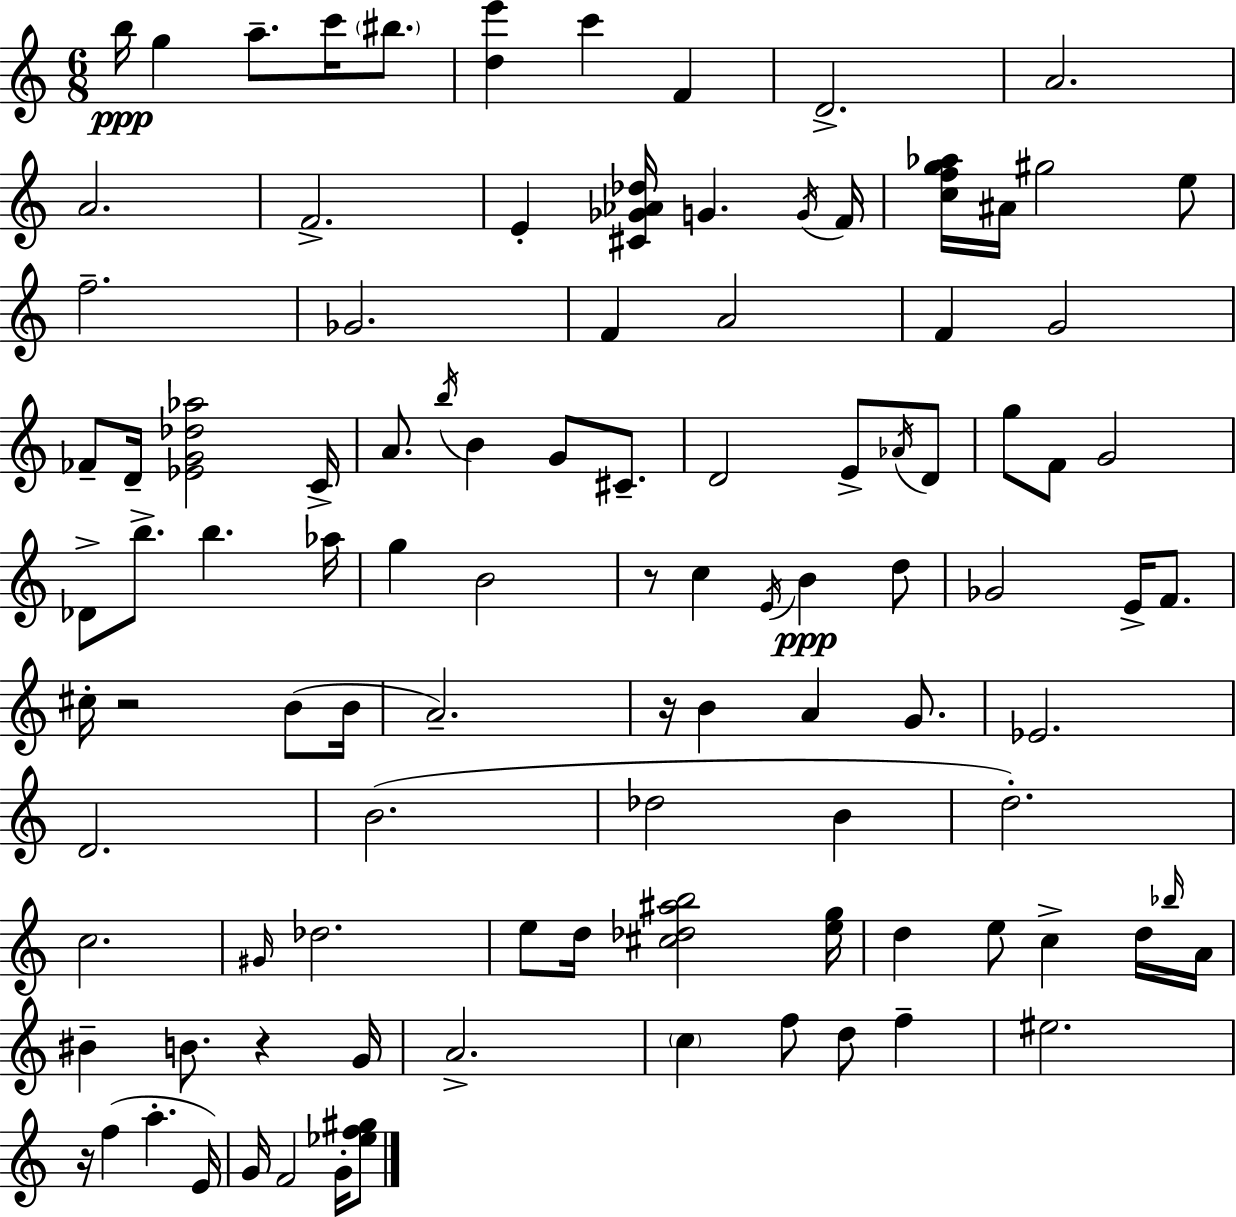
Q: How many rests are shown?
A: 5